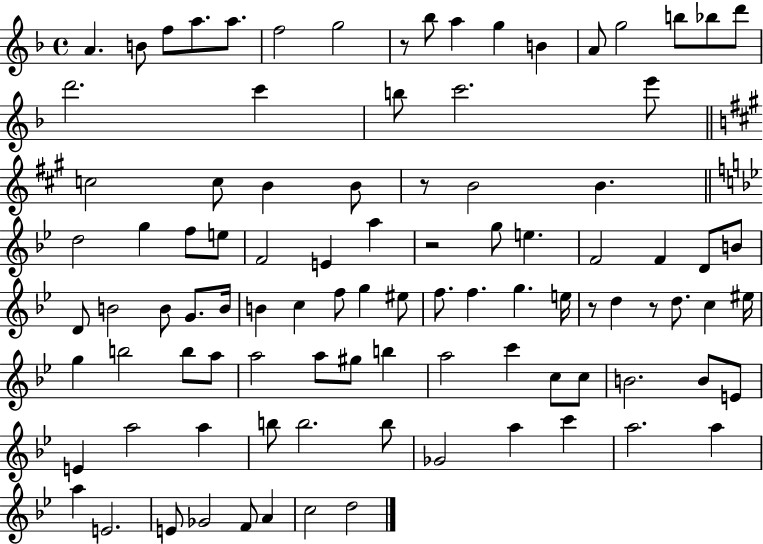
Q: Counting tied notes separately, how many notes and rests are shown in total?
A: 97